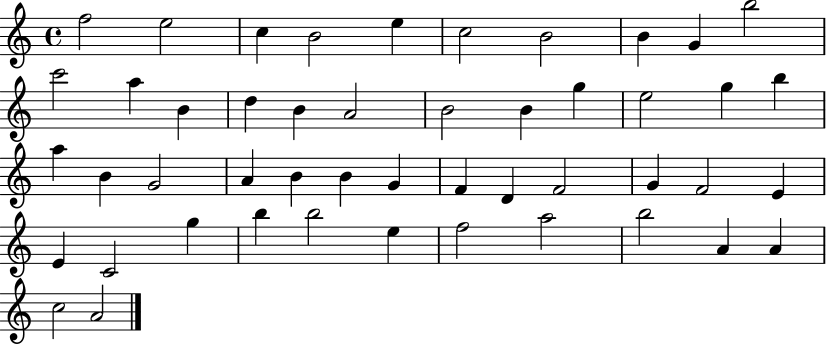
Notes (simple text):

F5/h E5/h C5/q B4/h E5/q C5/h B4/h B4/q G4/q B5/h C6/h A5/q B4/q D5/q B4/q A4/h B4/h B4/q G5/q E5/h G5/q B5/q A5/q B4/q G4/h A4/q B4/q B4/q G4/q F4/q D4/q F4/h G4/q F4/h E4/q E4/q C4/h G5/q B5/q B5/h E5/q F5/h A5/h B5/h A4/q A4/q C5/h A4/h